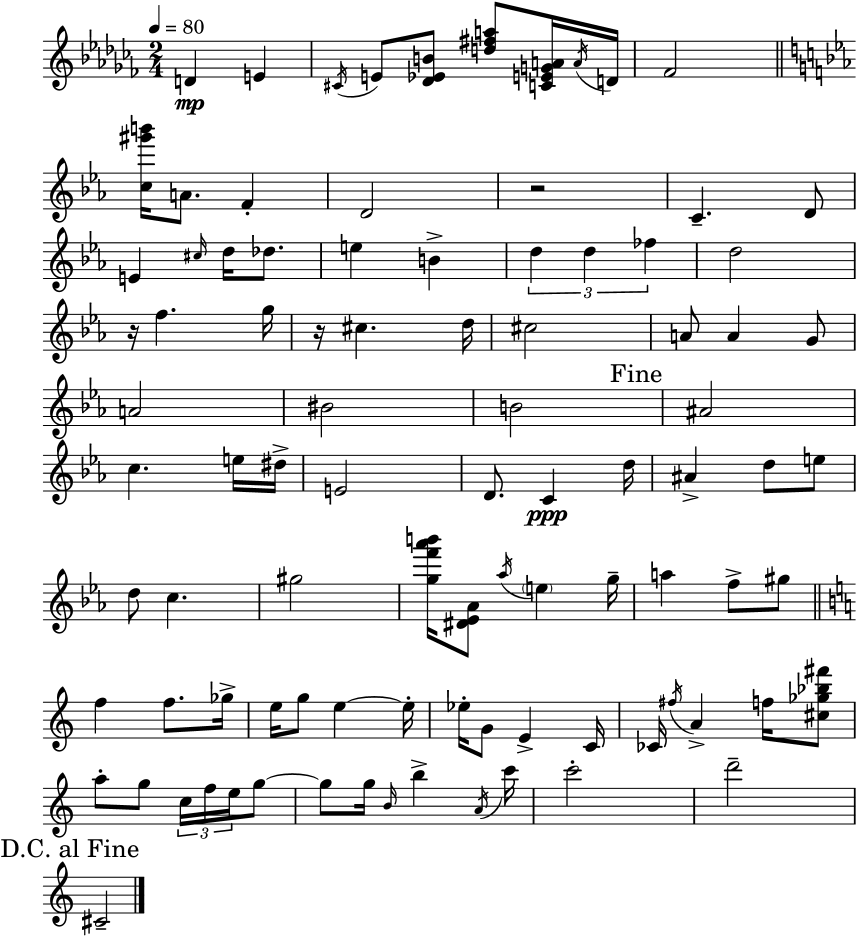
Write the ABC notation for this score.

X:1
T:
M:2/4
L:1/8
Q:1/4=80
K:Abm
!mp!=D2 =E2 | {/^C/2} =E [D_E=B] [=d^f=a] [=C=E=G=A]/2 {/=A/2} =D/2 | F4 ||
K:Eb
[c^g'=b']/2 =A3/2 .F2 | D4 | z4 | !tenuto!C3 D |
=E2 {^c/2} d/2 _d3/2 | =e2 !accent!=B2 | (3d2 d2 _f2 | d4 |
z/2 f3 g/2 | z/2 ^c3 d/2 | ^c4 | =A =A2 G |
=A4 | ^B4 | =B4 "^Fine"| ^A4 |
c3 =e/2 !accent!^d/2 | =E4 | D3/2 !ppp!C2 d/2 | !accent!^A2 d =e |
d c3 | ^g4 | [gf'a'=b']/2 [^DEA] {/a/2} =e2 !tenuto!g/2 | =a2 !accent!f ^g ||
K:C
f2 f3/2 !accent!_g/2 | e/2 g e2- .e/2 | ._e/2 G !accent!=E2 C/2 | _C/2 {/^f/2} !accent!A2 =f/2 [^c_g_b^f'] |
.a g (3c/2 f/2 e/2 g- | g g/2 {B/2} !accent!b2 {/A/2} c'/2 | .c'4 | !tenuto!d'4 |
!tenuto!^C4 "^D.C. al Fine"|]